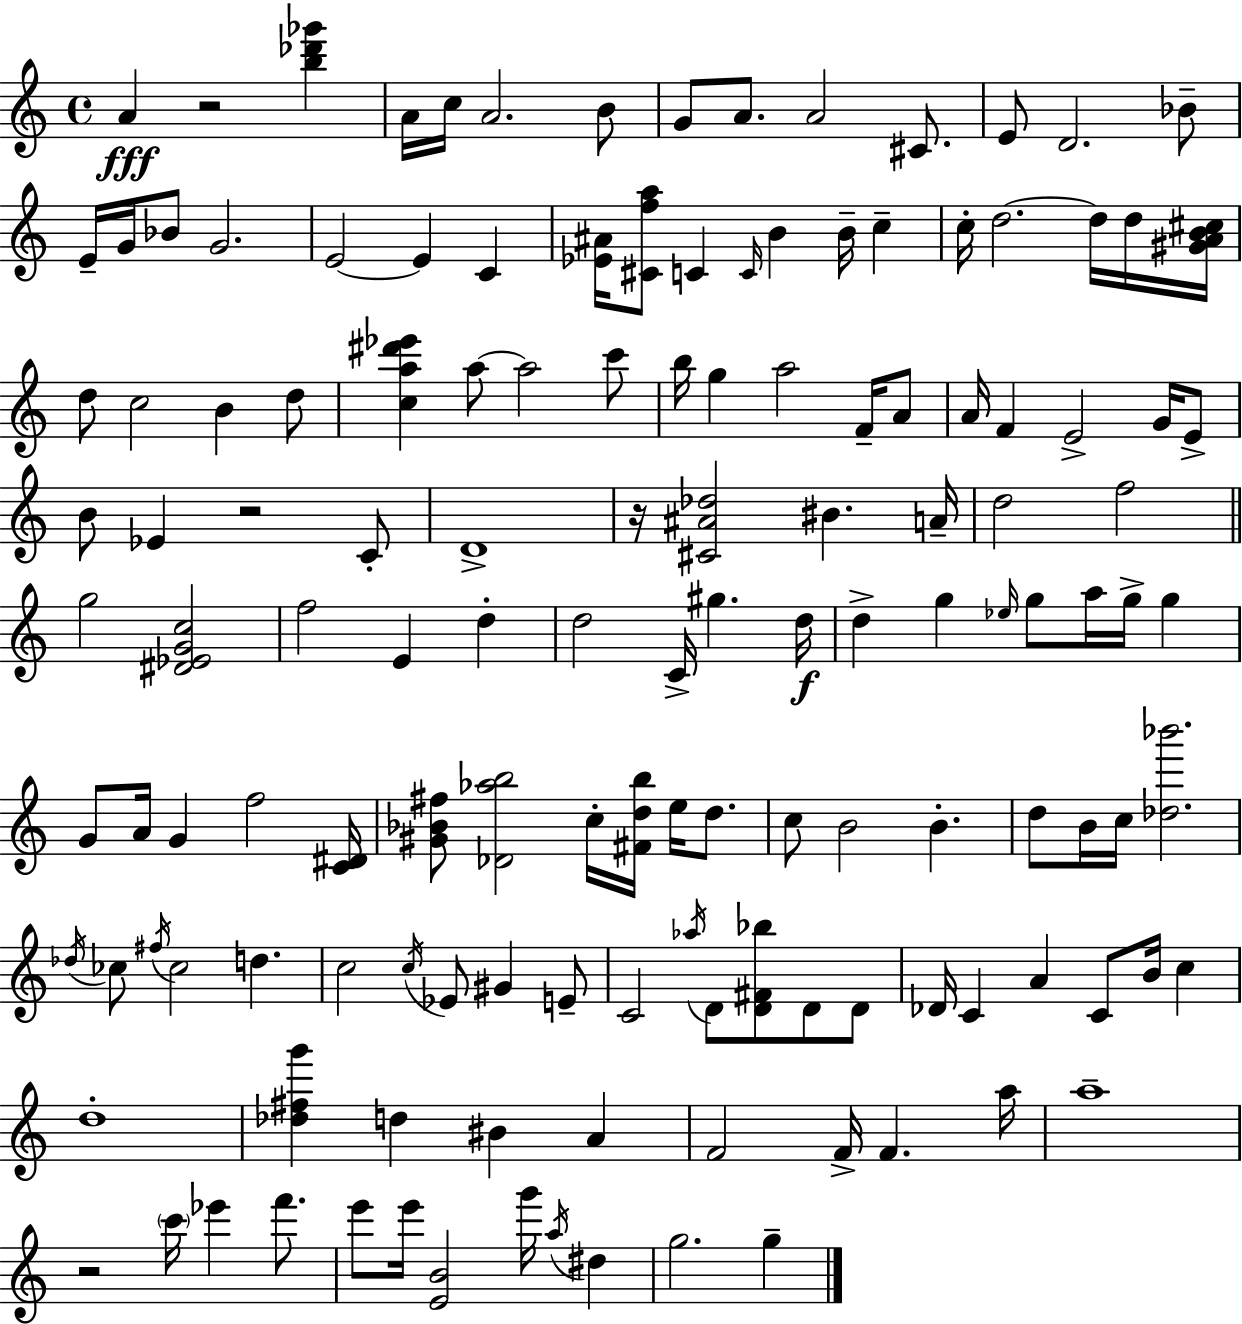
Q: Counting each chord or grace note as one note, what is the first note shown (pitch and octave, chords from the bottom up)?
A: A4